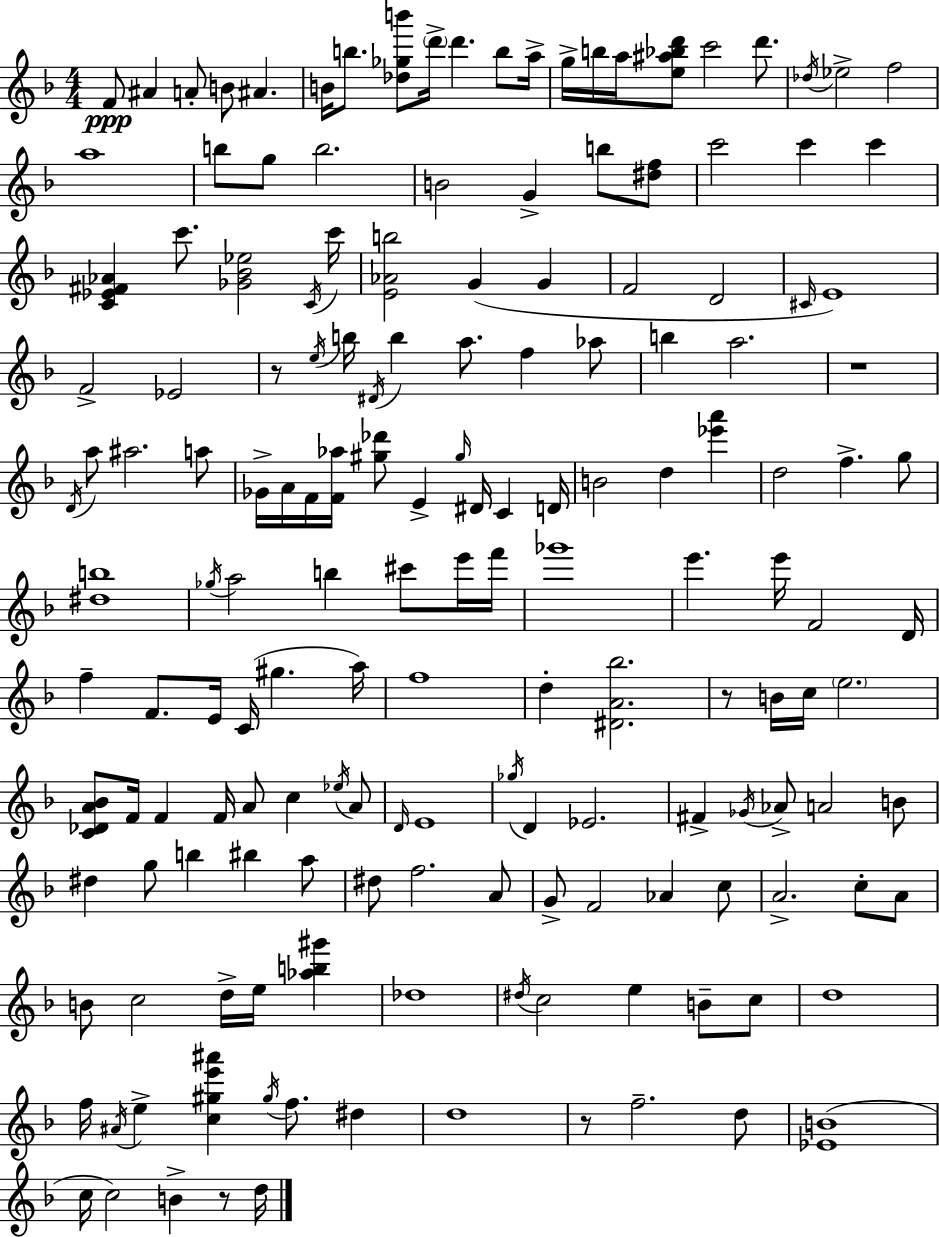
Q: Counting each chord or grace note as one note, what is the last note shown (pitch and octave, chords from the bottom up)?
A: D5